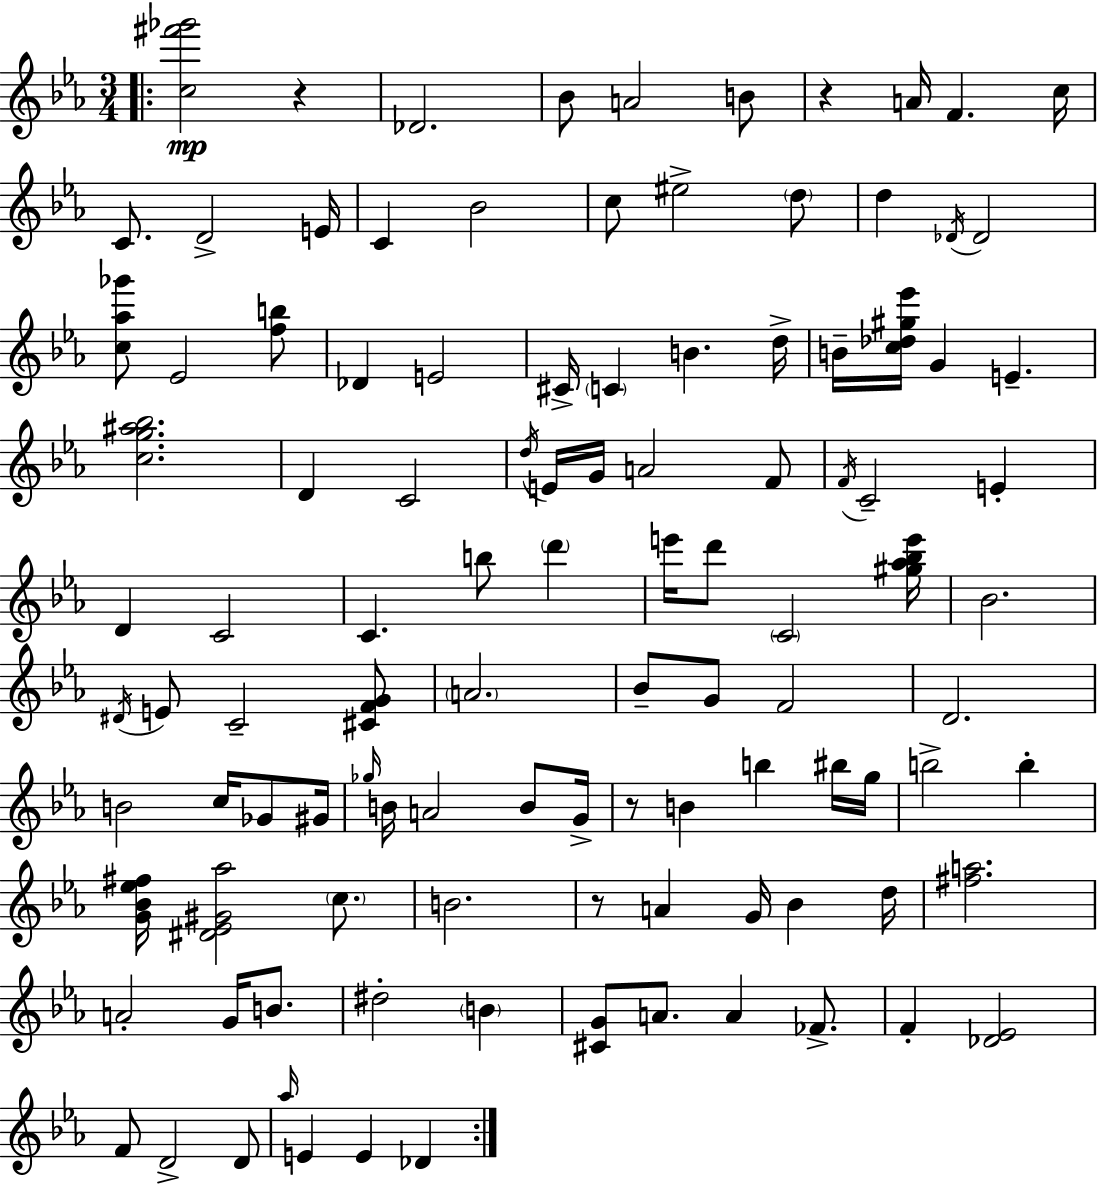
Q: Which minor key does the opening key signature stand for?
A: C minor